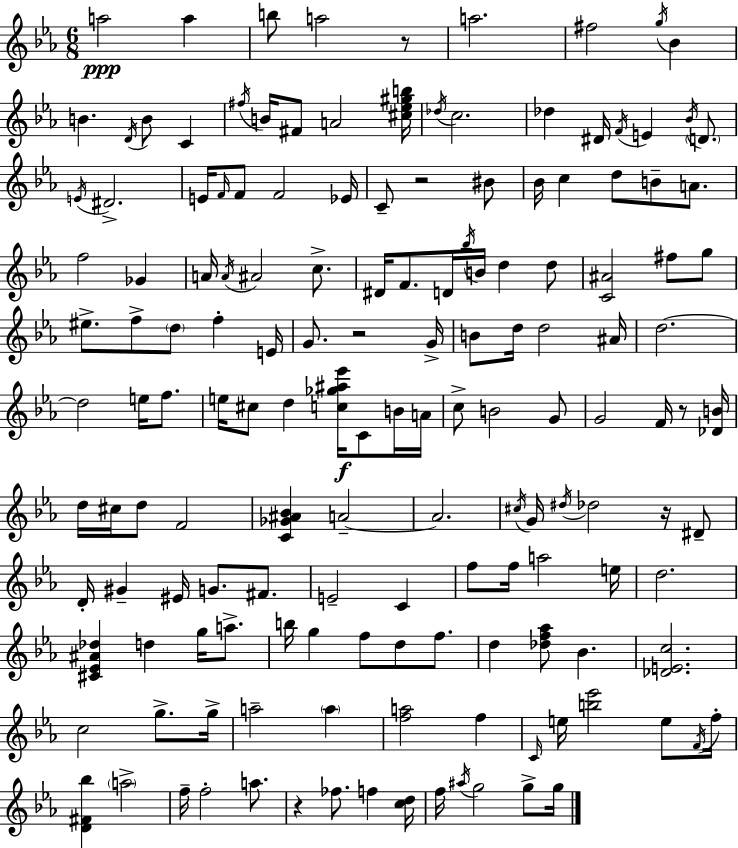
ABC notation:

X:1
T:
M:6/8
L:1/8
K:Eb
!ppp!=a4 =a2 | =b =a4 z | =a6 | ^f4 {/g/2} B2 |
=B3 {/D/2} =B C2 | {/^f/2} =B/2 ^F =A4 [^ce^g=b]/2 | {/_d/2} c6 | _d2 ^D/2 {/F/2} =E2 {/B/2} =D3/2 |
{/=E/2} !accent!^D6 | =E/2 {F/2} F F4 _E/2 | !tenuto!C z4 ^B | B/2 c2 d !tenuto!=B =A3/2 |
f4 _G2 | =A/2 {/=A/2} ^A4 !accent!c3/2 | ^D/2 F3/2 =D/2 {/b/2} =B/2 =d2 =d | [C^A]4 ^f g |
!accent!^e3/2 !accent!f d .f2 =E/2 | G3/2 z4 !accent!G/2 | =B d/2 d4 ^A/2 | d6- |
d4 =e/2 f3/2 | =e/2 ^c d2 !f![=c_g^a_e']/2 =C =B/2 =A/2 | !accent!c =B4 G | G4 F/2 z [_D=B]/2 |
d/2 ^c/2 d F4 | [C_G^AB]2 !tenuto!=A4- | =A6 | {/^c/2} G/2 {/^d/2} _d4 z/2 !tenuto!^D |
.D/2 !tenuto!^G2 ^E/2 =G3/2 ^F3/2 | !tenuto!=E4 C2 | f f/2 =a4 =e/2 | d6 |
[^CE^A_d]2 =d2 g/2 !accent!=a3/2 | =b/2 g2 f d f3/2 | d2 [_dfa] B3 | [_D=Ec]6 |
c4 !accent!g3/2 !accent!g/2 | !tenuto!=a4 =a2 | [f=a]4 f2 | {C/2} =e/2 [=b_e']4 =e {/F/2} .f/2 |
[D^Fb]2 !accent!=a4 | !tenuto!f/2 .f4 =a3/2 | z2 _f3/2 =f2 [cd]/2 | f/2 {/^a/2} g4 !accent!g g/2 |]